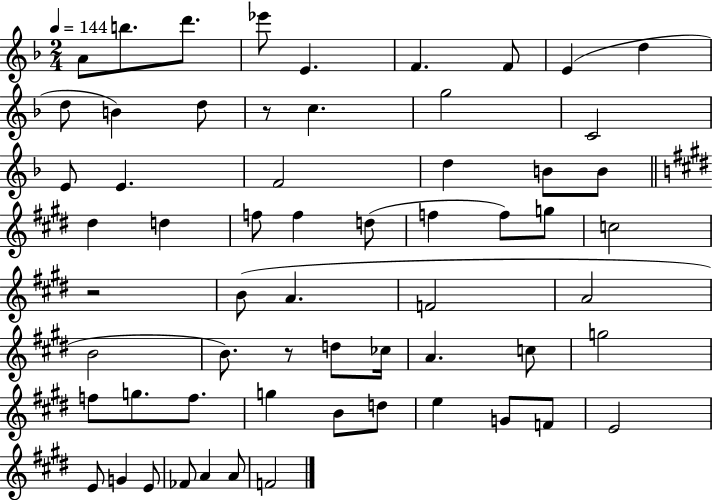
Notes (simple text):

A4/e B5/e. D6/e. Eb6/e E4/q. F4/q. F4/e E4/q D5/q D5/e B4/q D5/e R/e C5/q. G5/h C4/h E4/e E4/q. F4/h D5/q B4/e B4/e D#5/q D5/q F5/e F5/q D5/e F5/q F5/e G5/e C5/h R/h B4/e A4/q. F4/h A4/h B4/h B4/e. R/e D5/e Cb5/s A4/q. C5/e G5/h F5/e G5/e. F5/e. G5/q B4/e D5/e E5/q G4/e F4/e E4/h E4/e G4/q E4/e Fb4/e A4/q A4/e F4/h